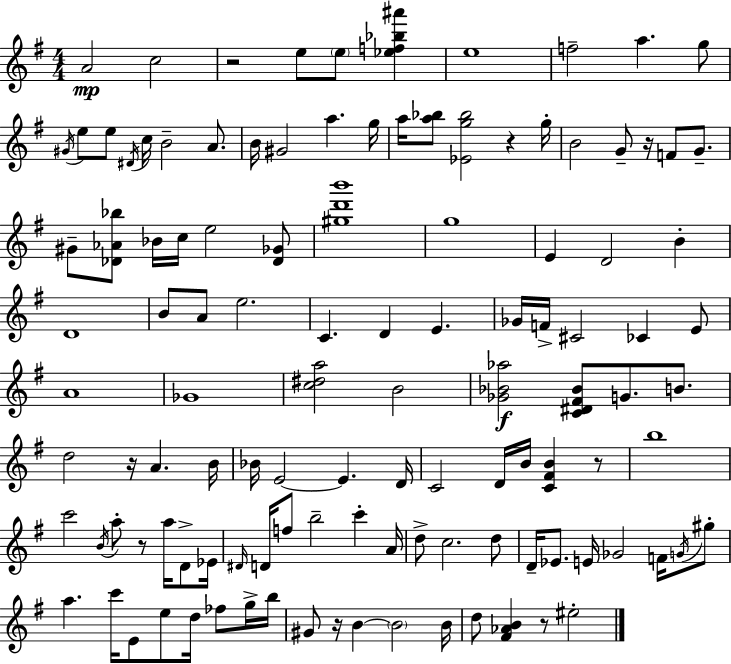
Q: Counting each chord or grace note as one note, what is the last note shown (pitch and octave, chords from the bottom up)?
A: E#5